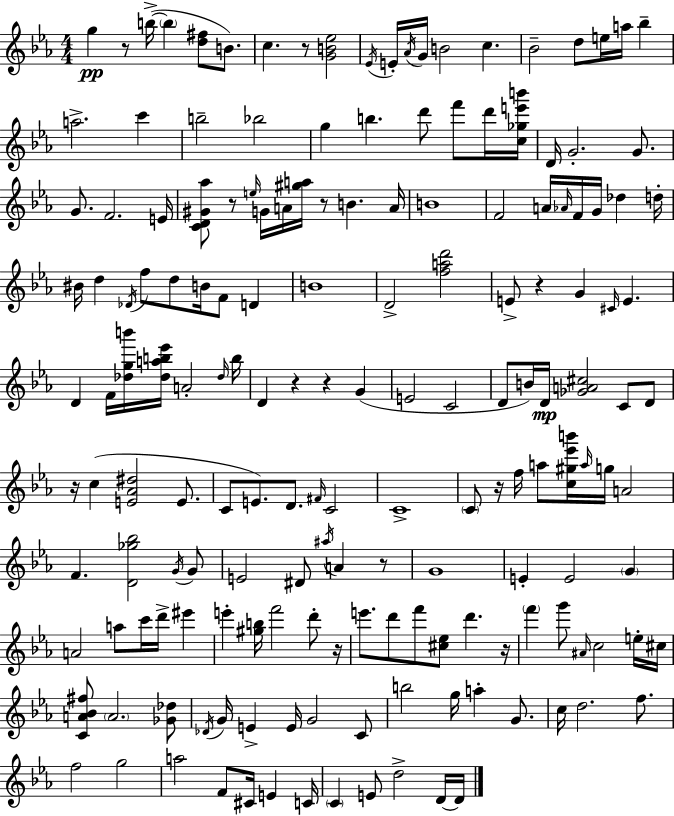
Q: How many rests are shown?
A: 12